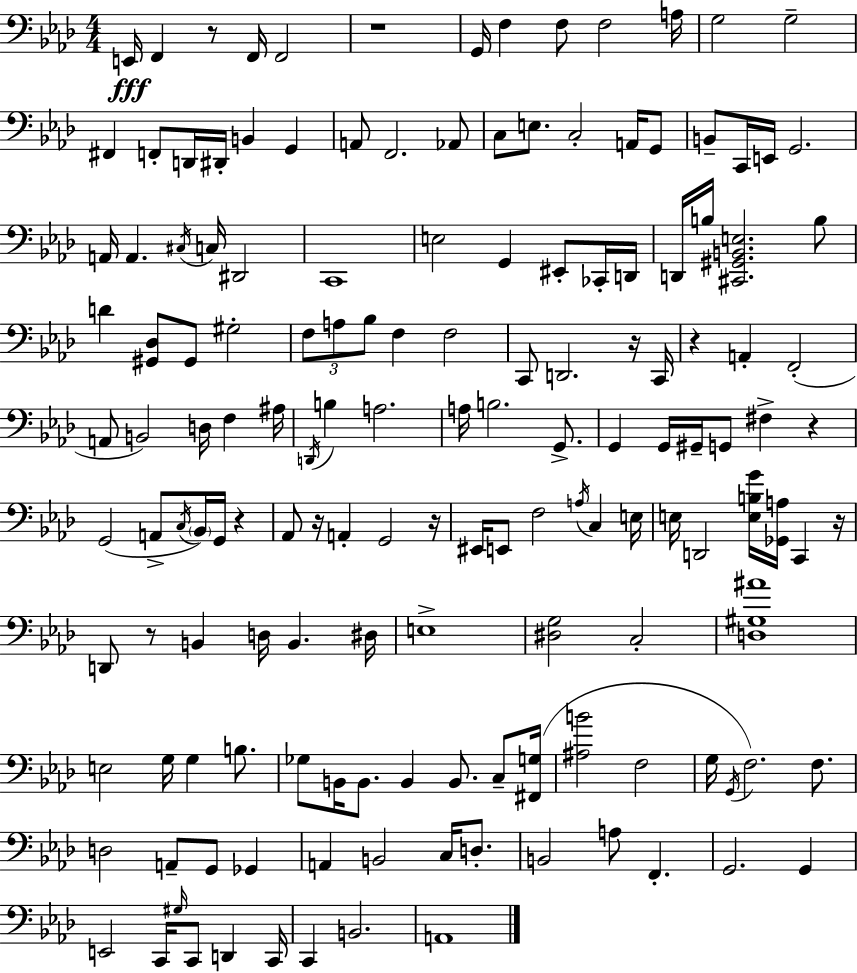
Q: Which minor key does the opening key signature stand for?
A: F minor